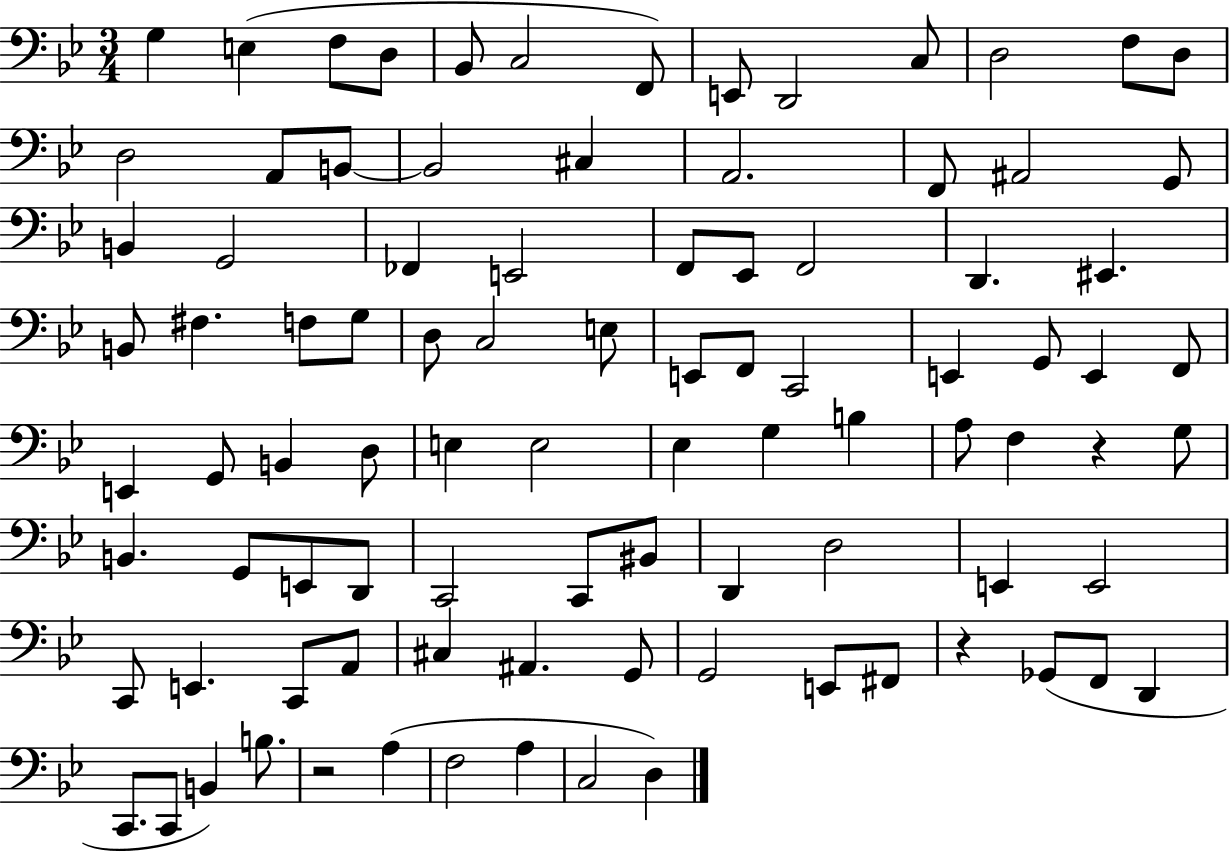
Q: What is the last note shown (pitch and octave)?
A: D3